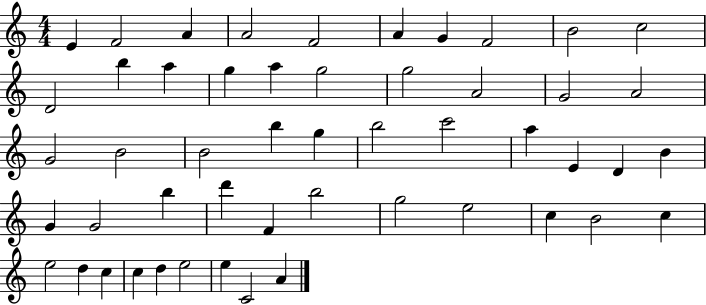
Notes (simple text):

E4/q F4/h A4/q A4/h F4/h A4/q G4/q F4/h B4/h C5/h D4/h B5/q A5/q G5/q A5/q G5/h G5/h A4/h G4/h A4/h G4/h B4/h B4/h B5/q G5/q B5/h C6/h A5/q E4/q D4/q B4/q G4/q G4/h B5/q D6/q F4/q B5/h G5/h E5/h C5/q B4/h C5/q E5/h D5/q C5/q C5/q D5/q E5/h E5/q C4/h A4/q